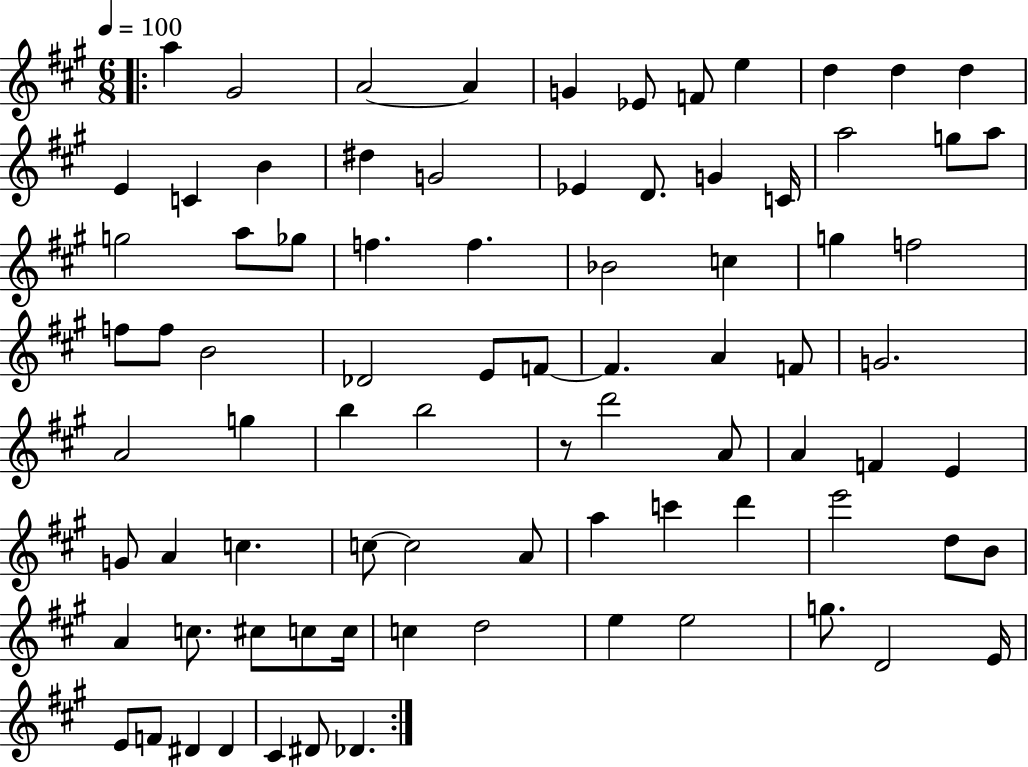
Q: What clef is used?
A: treble